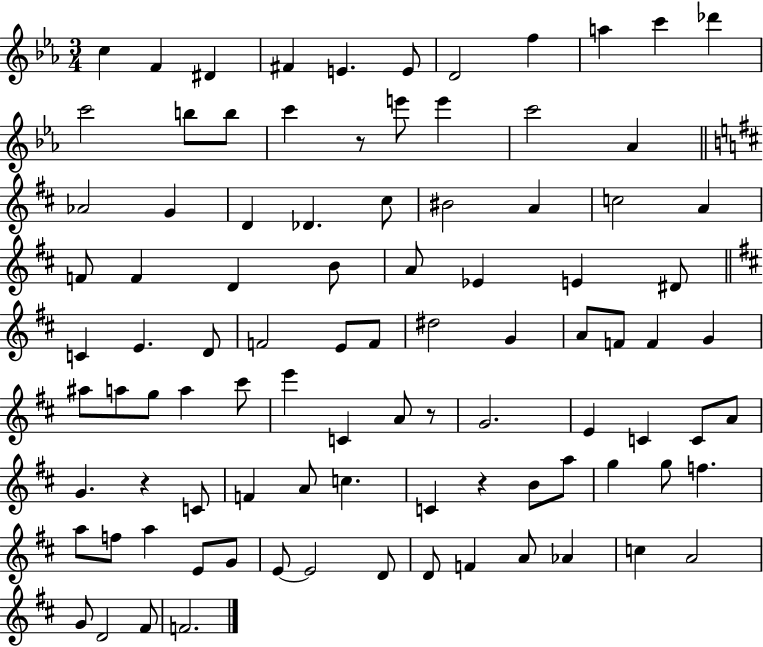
{
  \clef treble
  \numericTimeSignature
  \time 3/4
  \key ees \major
  c''4 f'4 dis'4 | fis'4 e'4. e'8 | d'2 f''4 | a''4 c'''4 des'''4 | \break c'''2 b''8 b''8 | c'''4 r8 e'''8 e'''4 | c'''2 aes'4 | \bar "||" \break \key d \major aes'2 g'4 | d'4 des'4. cis''8 | bis'2 a'4 | c''2 a'4 | \break f'8 f'4 d'4 b'8 | a'8 ees'4 e'4 dis'8 | \bar "||" \break \key b \minor c'4 e'4. d'8 | f'2 e'8 f'8 | dis''2 g'4 | a'8 f'8 f'4 g'4 | \break ais''8 a''8 g''8 a''4 cis'''8 | e'''4 c'4 a'8 r8 | g'2. | e'4 c'4 c'8 a'8 | \break g'4. r4 c'8 | f'4 a'8 c''4. | c'4 r4 b'8 a''8 | g''4 g''8 f''4. | \break a''8 f''8 a''4 e'8 g'8 | e'8~ e'2 d'8 | d'8 f'4 a'8 aes'4 | c''4 a'2 | \break g'8 d'2 fis'8 | f'2. | \bar "|."
}